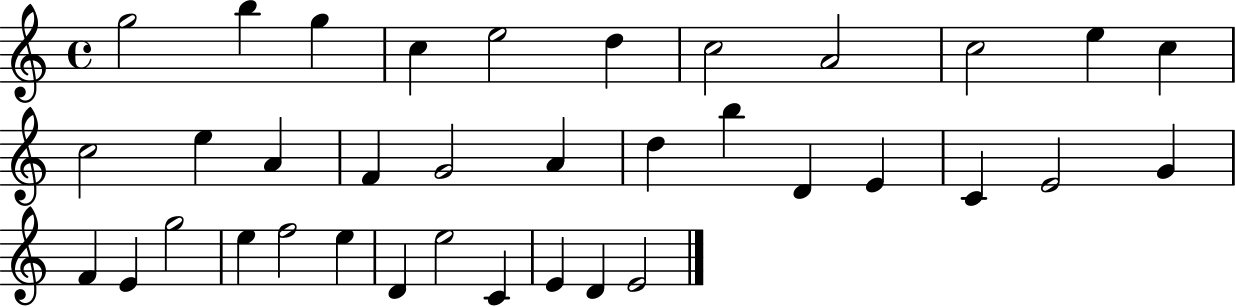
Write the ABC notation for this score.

X:1
T:
M:C
L:1/8
K:C
g4 b2 g2 | c2 e4 d2 | c4 A4 | c4 e2 c2 |
c4 e2 A2 | F2 G4 A2 | d2 b2 D2 E2 | C2 E4 G2 |
F2 E2 g4 | e2 f4 e2 | D2 e4 C2 | E2 D2 E4 |]